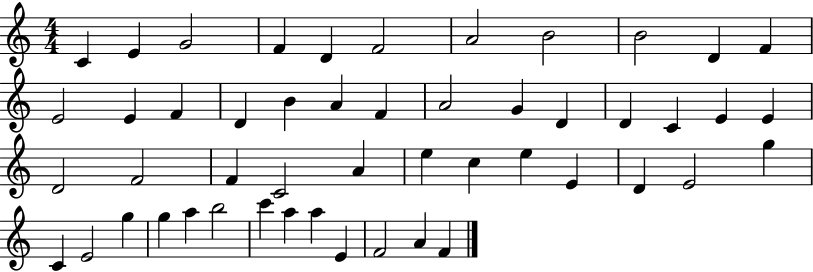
X:1
T:
M:4/4
L:1/8
K:C
C2 E2 G4 | F2 D2 F4 | A4 B4 | B4 D2 F2 |
E4 E2 F2 | D2 B2 A2 F2 | A4 G2 D2 | D2 C2 E2 E2 |
D4 F4 | F2 C4 A2 | e2 c2 e2 E2 | D2 E4 g2 |
C2 E4 g2 | g2 a2 b4 | c'2 a2 a2 E2 | F4 A2 F2 |]